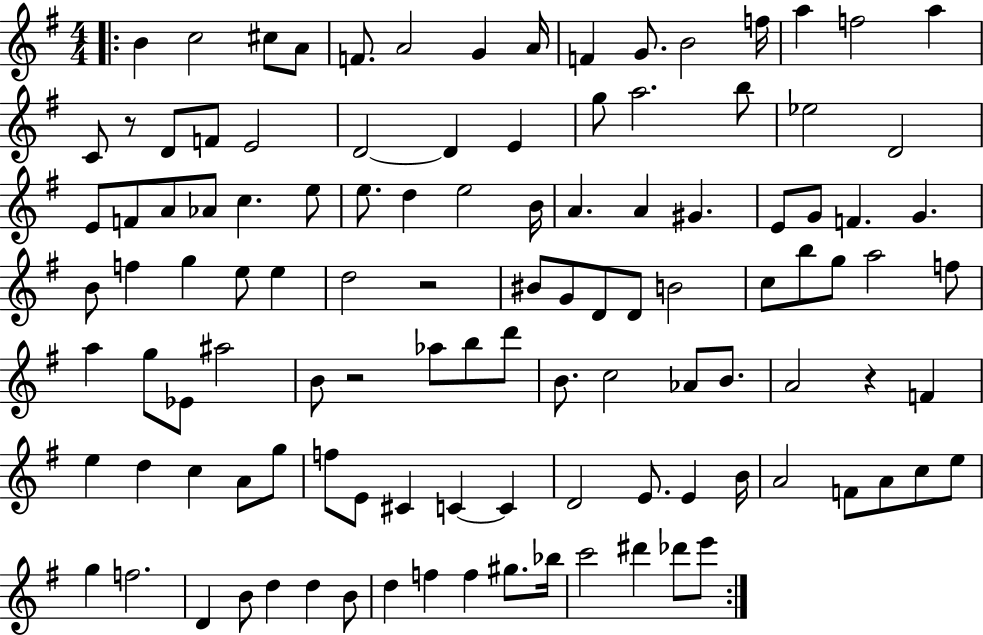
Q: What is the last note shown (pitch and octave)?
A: E6